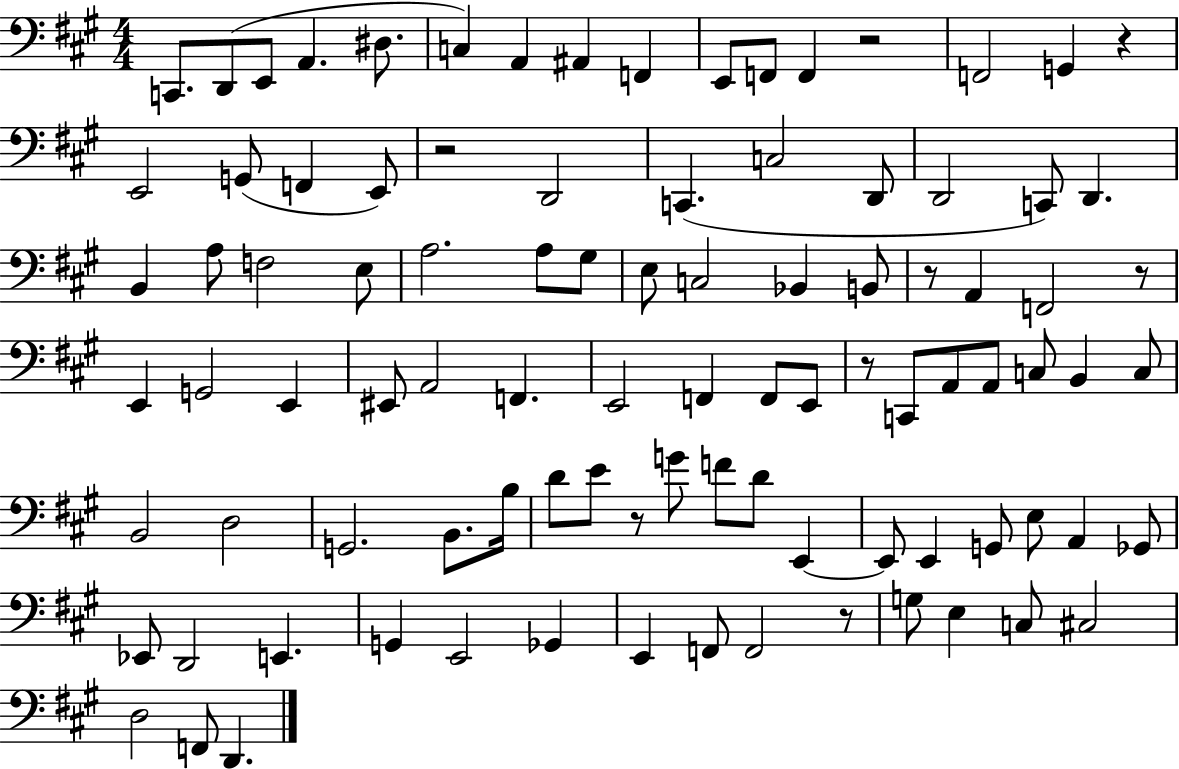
X:1
T:
M:4/4
L:1/8
K:A clef=bass
=C,,3/2 (D,, E,, A,,3 ^D,3/2 | =C,2) A,,2 ^A,,2 =F,,2 | E,, =F,, =F,,2 z4 | =F,,4 =G,,2 z2 |
E,,4 (=G,, =F,,2 E,,) | z4 D,,4 | (=C,,3 =C,4 D,, | D,,4 =C,,) D,,3 |
B,,2 A, =F,4 E, | A,6 A, G, | E, =C,4 _B,,2 =B,, | z A,,2 =F,,4 z |
E,,2 =G,,4 E,,2 | ^E,, A,,4 =F,,3 | E,,4 =F,,2 =F,, E,, | z =C,, A,, A,, =C, B,,2 =C, |
B,,4 D,4 | =G,,6 B,,3/2 B,/2 | D E z =G =F D E,,2- | E,, E,,2 =G,, E, A,,2 _G,, |
_E,, D,,4 =E,,3 | =G,,2 E,,4 _G,,2 | E,,2 =F,, =F,,4 z | =G, E,2 =C, ^C,4 |
D,4 =F,, D,,3 |]